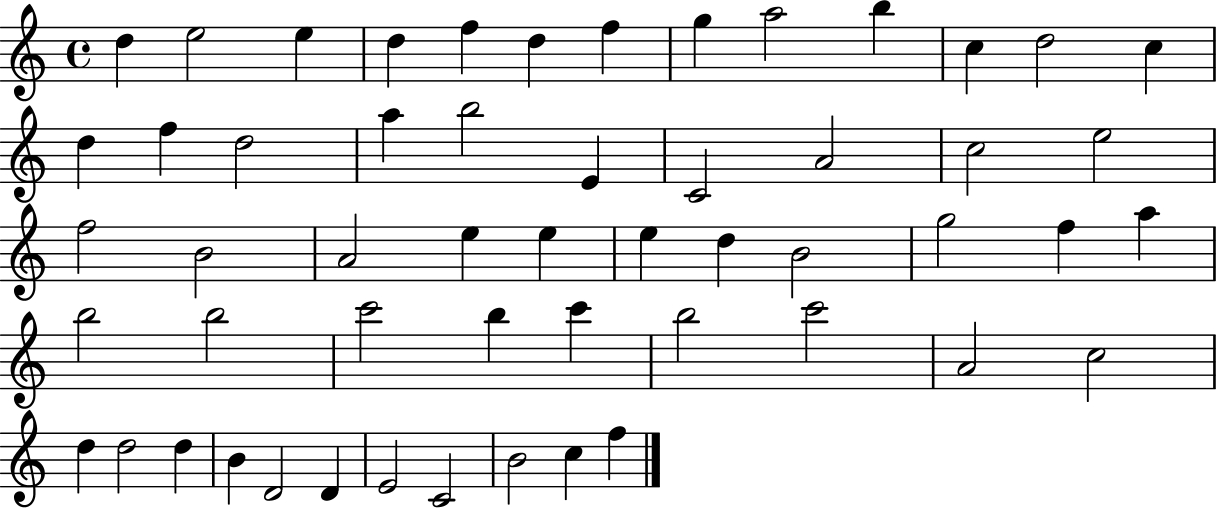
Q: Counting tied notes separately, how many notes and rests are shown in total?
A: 54